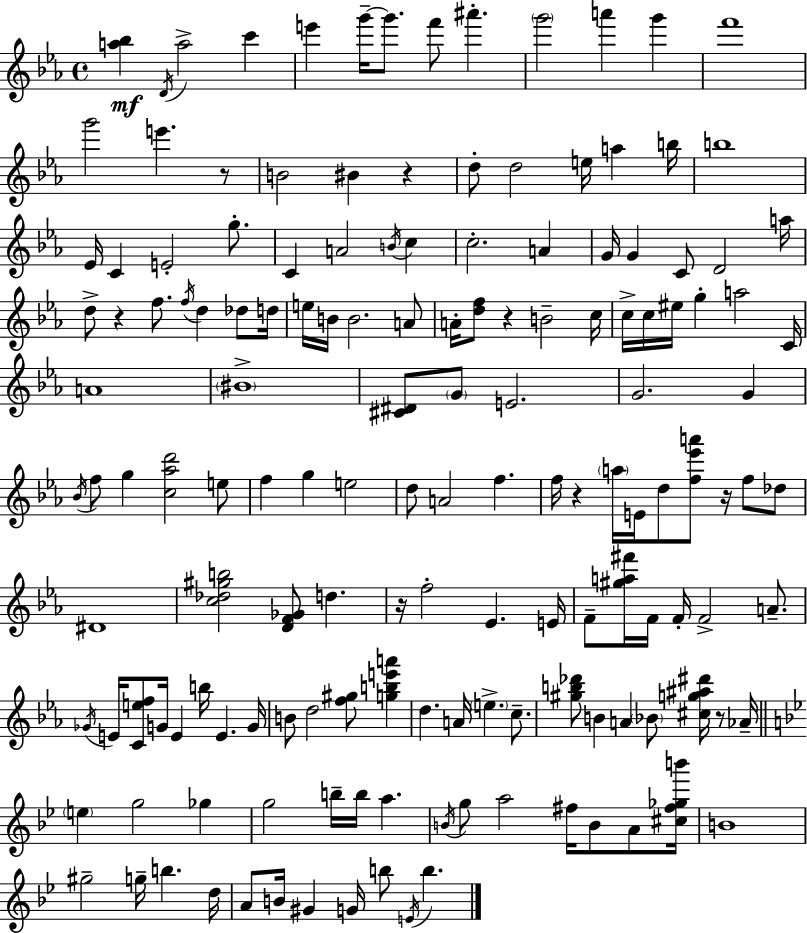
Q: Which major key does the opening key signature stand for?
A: Eb major